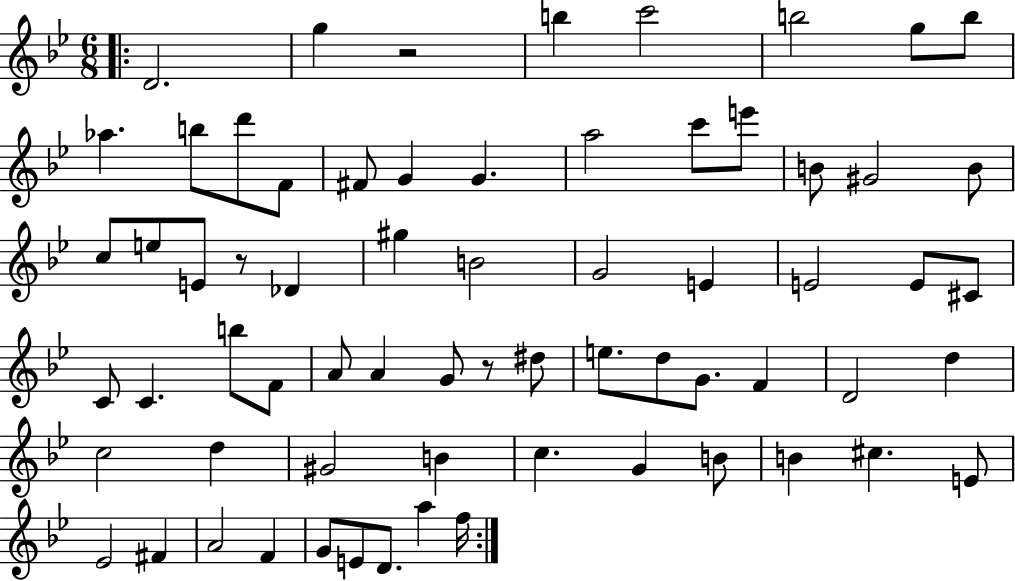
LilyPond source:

{
  \clef treble
  \numericTimeSignature
  \time 6/8
  \key bes \major
  \repeat volta 2 { \bar ".|:" d'2. | g''4 r2 | b''4 c'''2 | b''2 g''8 b''8 | \break aes''4. b''8 d'''8 f'8 | fis'8 g'4 g'4. | a''2 c'''8 e'''8 | b'8 gis'2 b'8 | \break c''8 e''8 e'8 r8 des'4 | gis''4 b'2 | g'2 e'4 | e'2 e'8 cis'8 | \break c'8 c'4. b''8 f'8 | a'8 a'4 g'8 r8 dis''8 | e''8. d''8 g'8. f'4 | d'2 d''4 | \break c''2 d''4 | gis'2 b'4 | c''4. g'4 b'8 | b'4 cis''4. e'8 | \break ees'2 fis'4 | a'2 f'4 | g'8 e'8 d'8. a''4 f''16 | }
}